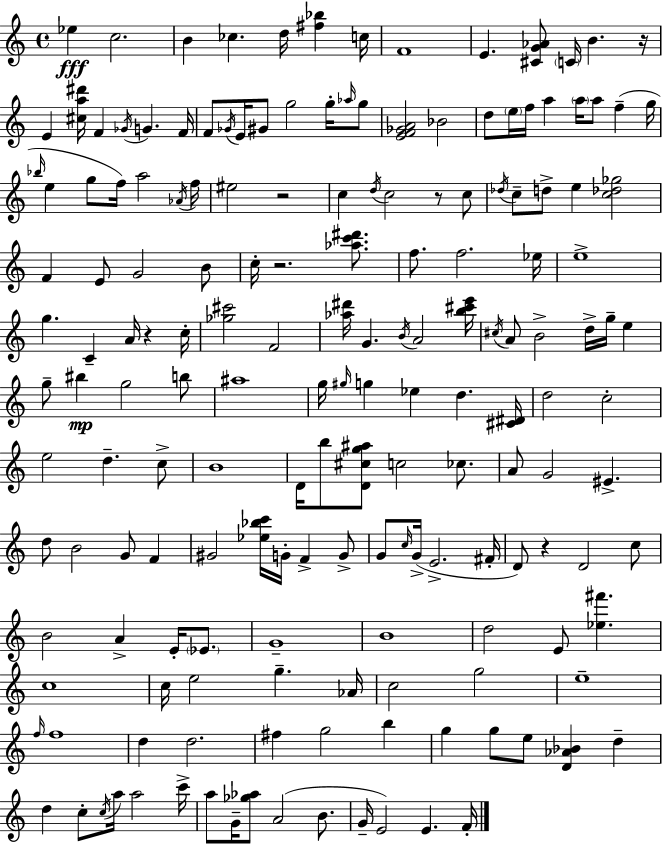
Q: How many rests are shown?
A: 6